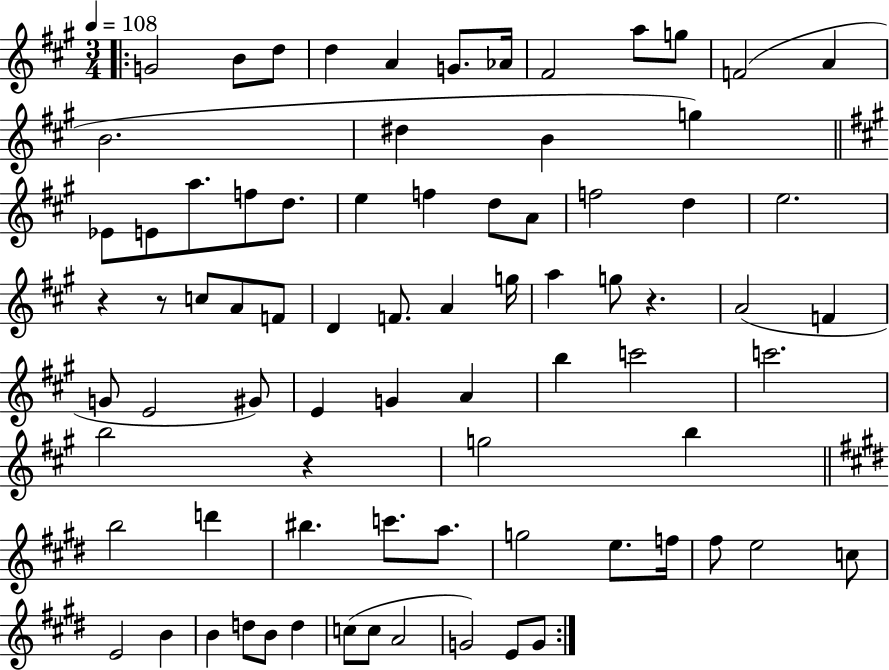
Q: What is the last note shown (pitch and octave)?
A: G4